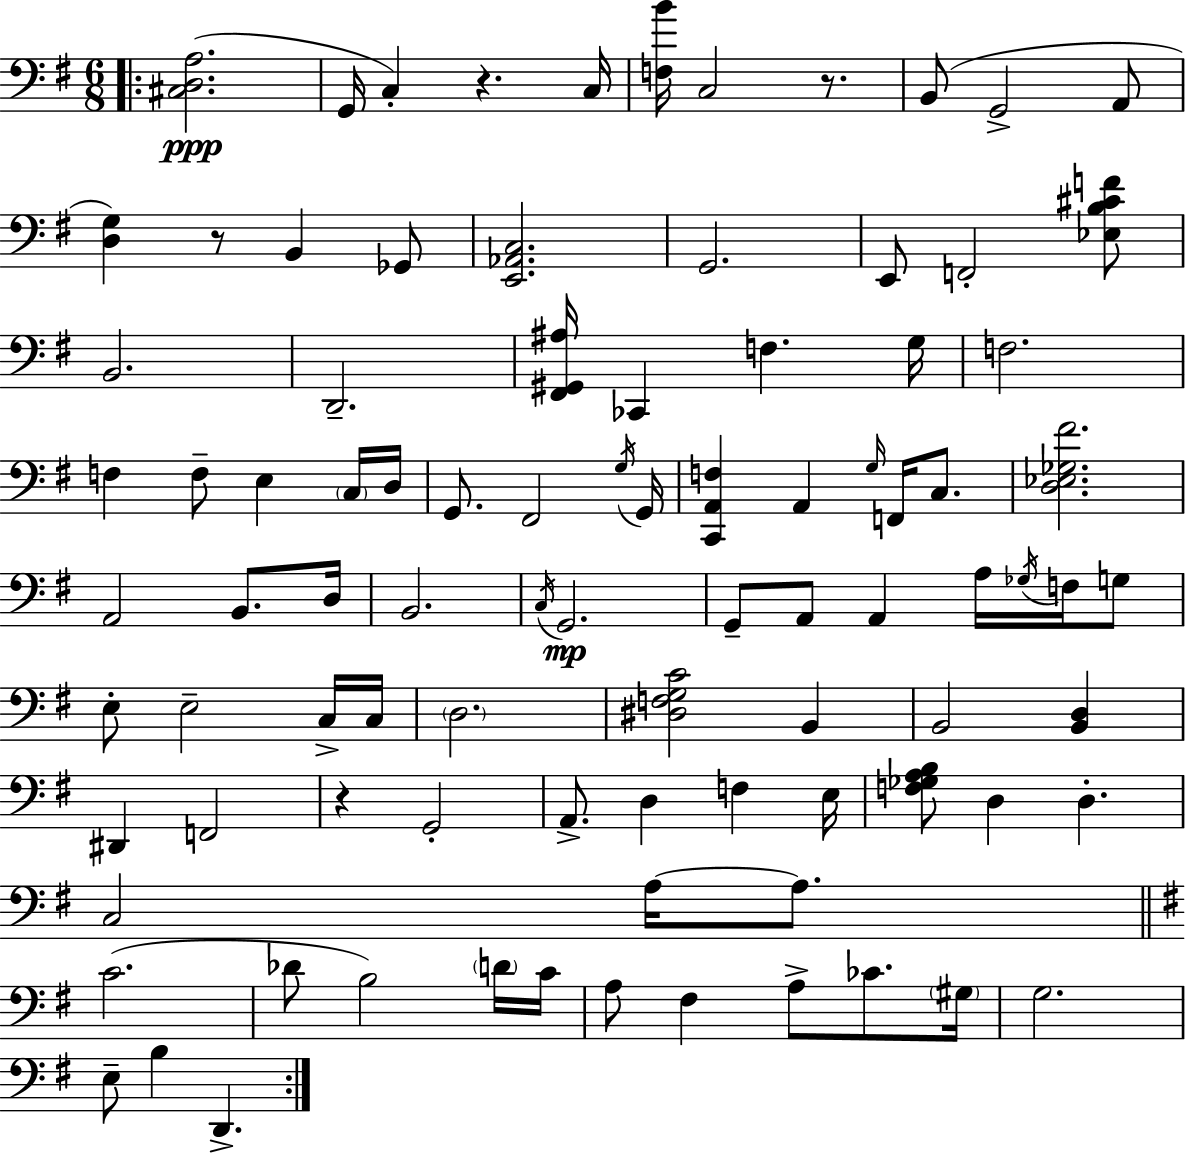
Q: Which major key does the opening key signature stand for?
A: G major